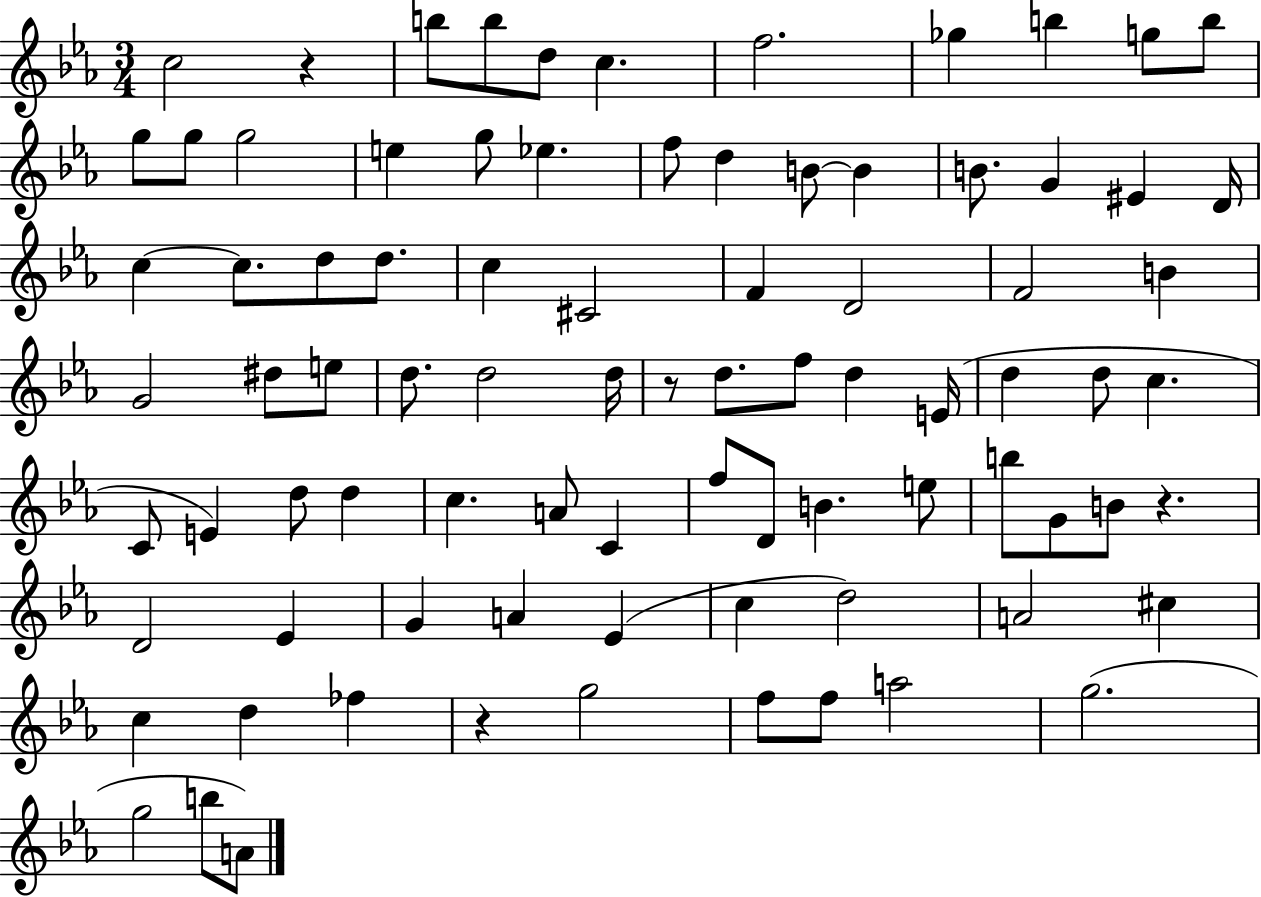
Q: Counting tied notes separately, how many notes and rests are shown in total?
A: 85